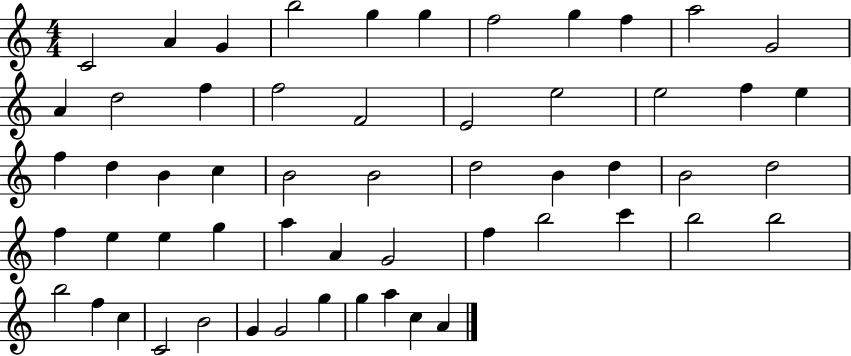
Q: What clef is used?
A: treble